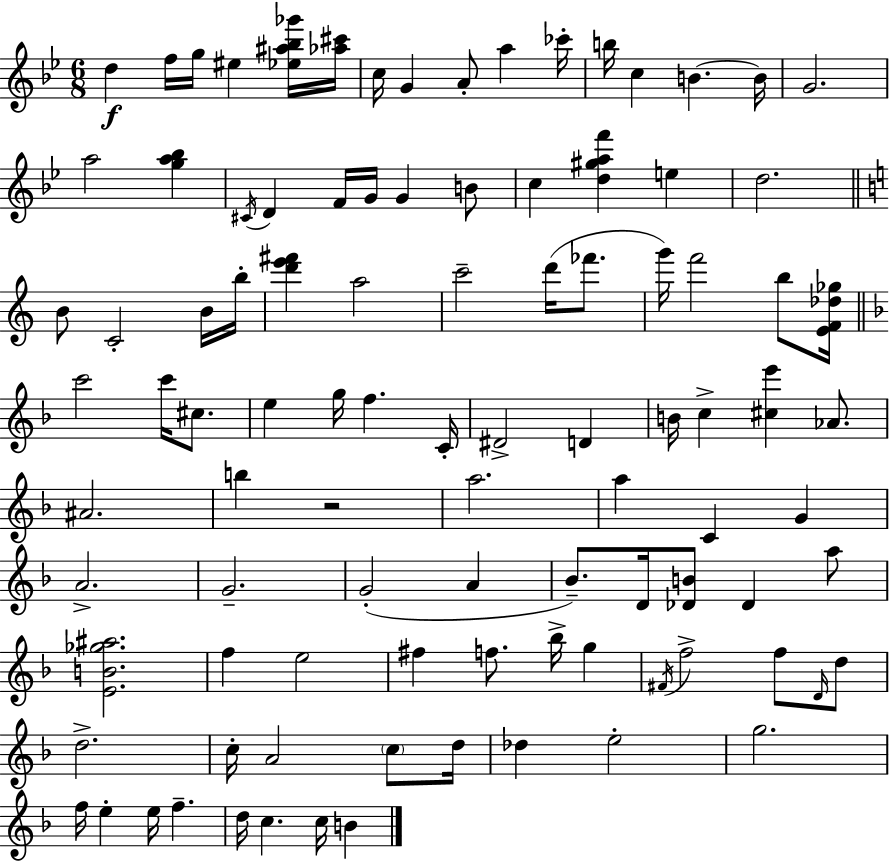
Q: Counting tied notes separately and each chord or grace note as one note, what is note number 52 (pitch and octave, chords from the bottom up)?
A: C5